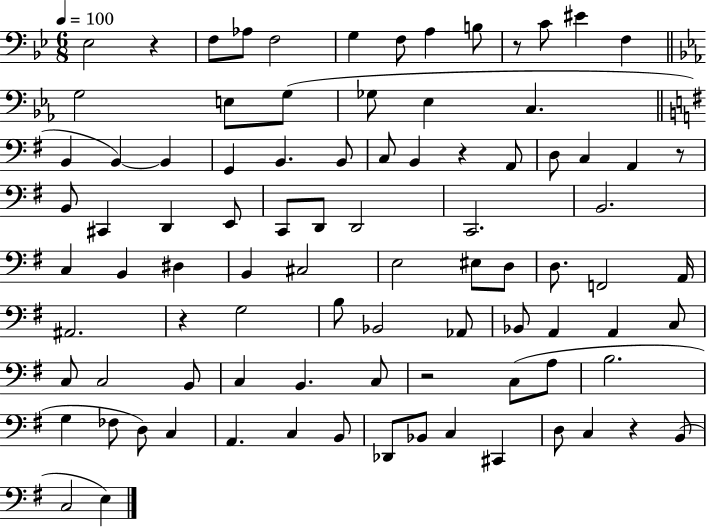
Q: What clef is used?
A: bass